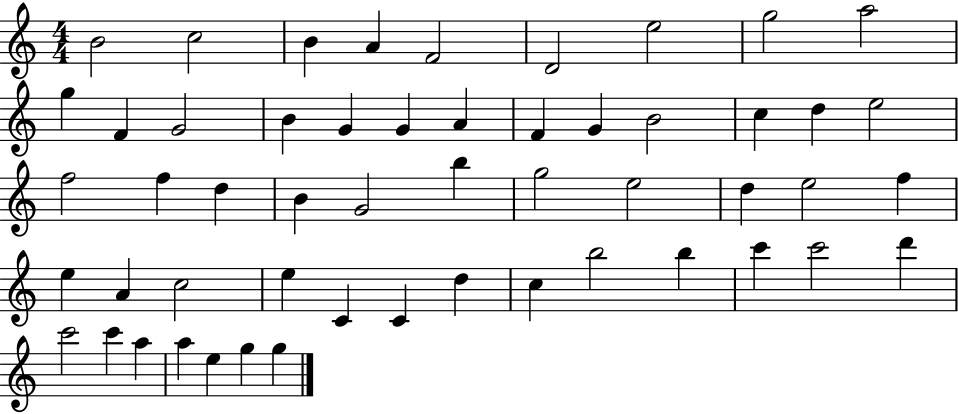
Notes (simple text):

B4/h C5/h B4/q A4/q F4/h D4/h E5/h G5/h A5/h G5/q F4/q G4/h B4/q G4/q G4/q A4/q F4/q G4/q B4/h C5/q D5/q E5/h F5/h F5/q D5/q B4/q G4/h B5/q G5/h E5/h D5/q E5/h F5/q E5/q A4/q C5/h E5/q C4/q C4/q D5/q C5/q B5/h B5/q C6/q C6/h D6/q C6/h C6/q A5/q A5/q E5/q G5/q G5/q